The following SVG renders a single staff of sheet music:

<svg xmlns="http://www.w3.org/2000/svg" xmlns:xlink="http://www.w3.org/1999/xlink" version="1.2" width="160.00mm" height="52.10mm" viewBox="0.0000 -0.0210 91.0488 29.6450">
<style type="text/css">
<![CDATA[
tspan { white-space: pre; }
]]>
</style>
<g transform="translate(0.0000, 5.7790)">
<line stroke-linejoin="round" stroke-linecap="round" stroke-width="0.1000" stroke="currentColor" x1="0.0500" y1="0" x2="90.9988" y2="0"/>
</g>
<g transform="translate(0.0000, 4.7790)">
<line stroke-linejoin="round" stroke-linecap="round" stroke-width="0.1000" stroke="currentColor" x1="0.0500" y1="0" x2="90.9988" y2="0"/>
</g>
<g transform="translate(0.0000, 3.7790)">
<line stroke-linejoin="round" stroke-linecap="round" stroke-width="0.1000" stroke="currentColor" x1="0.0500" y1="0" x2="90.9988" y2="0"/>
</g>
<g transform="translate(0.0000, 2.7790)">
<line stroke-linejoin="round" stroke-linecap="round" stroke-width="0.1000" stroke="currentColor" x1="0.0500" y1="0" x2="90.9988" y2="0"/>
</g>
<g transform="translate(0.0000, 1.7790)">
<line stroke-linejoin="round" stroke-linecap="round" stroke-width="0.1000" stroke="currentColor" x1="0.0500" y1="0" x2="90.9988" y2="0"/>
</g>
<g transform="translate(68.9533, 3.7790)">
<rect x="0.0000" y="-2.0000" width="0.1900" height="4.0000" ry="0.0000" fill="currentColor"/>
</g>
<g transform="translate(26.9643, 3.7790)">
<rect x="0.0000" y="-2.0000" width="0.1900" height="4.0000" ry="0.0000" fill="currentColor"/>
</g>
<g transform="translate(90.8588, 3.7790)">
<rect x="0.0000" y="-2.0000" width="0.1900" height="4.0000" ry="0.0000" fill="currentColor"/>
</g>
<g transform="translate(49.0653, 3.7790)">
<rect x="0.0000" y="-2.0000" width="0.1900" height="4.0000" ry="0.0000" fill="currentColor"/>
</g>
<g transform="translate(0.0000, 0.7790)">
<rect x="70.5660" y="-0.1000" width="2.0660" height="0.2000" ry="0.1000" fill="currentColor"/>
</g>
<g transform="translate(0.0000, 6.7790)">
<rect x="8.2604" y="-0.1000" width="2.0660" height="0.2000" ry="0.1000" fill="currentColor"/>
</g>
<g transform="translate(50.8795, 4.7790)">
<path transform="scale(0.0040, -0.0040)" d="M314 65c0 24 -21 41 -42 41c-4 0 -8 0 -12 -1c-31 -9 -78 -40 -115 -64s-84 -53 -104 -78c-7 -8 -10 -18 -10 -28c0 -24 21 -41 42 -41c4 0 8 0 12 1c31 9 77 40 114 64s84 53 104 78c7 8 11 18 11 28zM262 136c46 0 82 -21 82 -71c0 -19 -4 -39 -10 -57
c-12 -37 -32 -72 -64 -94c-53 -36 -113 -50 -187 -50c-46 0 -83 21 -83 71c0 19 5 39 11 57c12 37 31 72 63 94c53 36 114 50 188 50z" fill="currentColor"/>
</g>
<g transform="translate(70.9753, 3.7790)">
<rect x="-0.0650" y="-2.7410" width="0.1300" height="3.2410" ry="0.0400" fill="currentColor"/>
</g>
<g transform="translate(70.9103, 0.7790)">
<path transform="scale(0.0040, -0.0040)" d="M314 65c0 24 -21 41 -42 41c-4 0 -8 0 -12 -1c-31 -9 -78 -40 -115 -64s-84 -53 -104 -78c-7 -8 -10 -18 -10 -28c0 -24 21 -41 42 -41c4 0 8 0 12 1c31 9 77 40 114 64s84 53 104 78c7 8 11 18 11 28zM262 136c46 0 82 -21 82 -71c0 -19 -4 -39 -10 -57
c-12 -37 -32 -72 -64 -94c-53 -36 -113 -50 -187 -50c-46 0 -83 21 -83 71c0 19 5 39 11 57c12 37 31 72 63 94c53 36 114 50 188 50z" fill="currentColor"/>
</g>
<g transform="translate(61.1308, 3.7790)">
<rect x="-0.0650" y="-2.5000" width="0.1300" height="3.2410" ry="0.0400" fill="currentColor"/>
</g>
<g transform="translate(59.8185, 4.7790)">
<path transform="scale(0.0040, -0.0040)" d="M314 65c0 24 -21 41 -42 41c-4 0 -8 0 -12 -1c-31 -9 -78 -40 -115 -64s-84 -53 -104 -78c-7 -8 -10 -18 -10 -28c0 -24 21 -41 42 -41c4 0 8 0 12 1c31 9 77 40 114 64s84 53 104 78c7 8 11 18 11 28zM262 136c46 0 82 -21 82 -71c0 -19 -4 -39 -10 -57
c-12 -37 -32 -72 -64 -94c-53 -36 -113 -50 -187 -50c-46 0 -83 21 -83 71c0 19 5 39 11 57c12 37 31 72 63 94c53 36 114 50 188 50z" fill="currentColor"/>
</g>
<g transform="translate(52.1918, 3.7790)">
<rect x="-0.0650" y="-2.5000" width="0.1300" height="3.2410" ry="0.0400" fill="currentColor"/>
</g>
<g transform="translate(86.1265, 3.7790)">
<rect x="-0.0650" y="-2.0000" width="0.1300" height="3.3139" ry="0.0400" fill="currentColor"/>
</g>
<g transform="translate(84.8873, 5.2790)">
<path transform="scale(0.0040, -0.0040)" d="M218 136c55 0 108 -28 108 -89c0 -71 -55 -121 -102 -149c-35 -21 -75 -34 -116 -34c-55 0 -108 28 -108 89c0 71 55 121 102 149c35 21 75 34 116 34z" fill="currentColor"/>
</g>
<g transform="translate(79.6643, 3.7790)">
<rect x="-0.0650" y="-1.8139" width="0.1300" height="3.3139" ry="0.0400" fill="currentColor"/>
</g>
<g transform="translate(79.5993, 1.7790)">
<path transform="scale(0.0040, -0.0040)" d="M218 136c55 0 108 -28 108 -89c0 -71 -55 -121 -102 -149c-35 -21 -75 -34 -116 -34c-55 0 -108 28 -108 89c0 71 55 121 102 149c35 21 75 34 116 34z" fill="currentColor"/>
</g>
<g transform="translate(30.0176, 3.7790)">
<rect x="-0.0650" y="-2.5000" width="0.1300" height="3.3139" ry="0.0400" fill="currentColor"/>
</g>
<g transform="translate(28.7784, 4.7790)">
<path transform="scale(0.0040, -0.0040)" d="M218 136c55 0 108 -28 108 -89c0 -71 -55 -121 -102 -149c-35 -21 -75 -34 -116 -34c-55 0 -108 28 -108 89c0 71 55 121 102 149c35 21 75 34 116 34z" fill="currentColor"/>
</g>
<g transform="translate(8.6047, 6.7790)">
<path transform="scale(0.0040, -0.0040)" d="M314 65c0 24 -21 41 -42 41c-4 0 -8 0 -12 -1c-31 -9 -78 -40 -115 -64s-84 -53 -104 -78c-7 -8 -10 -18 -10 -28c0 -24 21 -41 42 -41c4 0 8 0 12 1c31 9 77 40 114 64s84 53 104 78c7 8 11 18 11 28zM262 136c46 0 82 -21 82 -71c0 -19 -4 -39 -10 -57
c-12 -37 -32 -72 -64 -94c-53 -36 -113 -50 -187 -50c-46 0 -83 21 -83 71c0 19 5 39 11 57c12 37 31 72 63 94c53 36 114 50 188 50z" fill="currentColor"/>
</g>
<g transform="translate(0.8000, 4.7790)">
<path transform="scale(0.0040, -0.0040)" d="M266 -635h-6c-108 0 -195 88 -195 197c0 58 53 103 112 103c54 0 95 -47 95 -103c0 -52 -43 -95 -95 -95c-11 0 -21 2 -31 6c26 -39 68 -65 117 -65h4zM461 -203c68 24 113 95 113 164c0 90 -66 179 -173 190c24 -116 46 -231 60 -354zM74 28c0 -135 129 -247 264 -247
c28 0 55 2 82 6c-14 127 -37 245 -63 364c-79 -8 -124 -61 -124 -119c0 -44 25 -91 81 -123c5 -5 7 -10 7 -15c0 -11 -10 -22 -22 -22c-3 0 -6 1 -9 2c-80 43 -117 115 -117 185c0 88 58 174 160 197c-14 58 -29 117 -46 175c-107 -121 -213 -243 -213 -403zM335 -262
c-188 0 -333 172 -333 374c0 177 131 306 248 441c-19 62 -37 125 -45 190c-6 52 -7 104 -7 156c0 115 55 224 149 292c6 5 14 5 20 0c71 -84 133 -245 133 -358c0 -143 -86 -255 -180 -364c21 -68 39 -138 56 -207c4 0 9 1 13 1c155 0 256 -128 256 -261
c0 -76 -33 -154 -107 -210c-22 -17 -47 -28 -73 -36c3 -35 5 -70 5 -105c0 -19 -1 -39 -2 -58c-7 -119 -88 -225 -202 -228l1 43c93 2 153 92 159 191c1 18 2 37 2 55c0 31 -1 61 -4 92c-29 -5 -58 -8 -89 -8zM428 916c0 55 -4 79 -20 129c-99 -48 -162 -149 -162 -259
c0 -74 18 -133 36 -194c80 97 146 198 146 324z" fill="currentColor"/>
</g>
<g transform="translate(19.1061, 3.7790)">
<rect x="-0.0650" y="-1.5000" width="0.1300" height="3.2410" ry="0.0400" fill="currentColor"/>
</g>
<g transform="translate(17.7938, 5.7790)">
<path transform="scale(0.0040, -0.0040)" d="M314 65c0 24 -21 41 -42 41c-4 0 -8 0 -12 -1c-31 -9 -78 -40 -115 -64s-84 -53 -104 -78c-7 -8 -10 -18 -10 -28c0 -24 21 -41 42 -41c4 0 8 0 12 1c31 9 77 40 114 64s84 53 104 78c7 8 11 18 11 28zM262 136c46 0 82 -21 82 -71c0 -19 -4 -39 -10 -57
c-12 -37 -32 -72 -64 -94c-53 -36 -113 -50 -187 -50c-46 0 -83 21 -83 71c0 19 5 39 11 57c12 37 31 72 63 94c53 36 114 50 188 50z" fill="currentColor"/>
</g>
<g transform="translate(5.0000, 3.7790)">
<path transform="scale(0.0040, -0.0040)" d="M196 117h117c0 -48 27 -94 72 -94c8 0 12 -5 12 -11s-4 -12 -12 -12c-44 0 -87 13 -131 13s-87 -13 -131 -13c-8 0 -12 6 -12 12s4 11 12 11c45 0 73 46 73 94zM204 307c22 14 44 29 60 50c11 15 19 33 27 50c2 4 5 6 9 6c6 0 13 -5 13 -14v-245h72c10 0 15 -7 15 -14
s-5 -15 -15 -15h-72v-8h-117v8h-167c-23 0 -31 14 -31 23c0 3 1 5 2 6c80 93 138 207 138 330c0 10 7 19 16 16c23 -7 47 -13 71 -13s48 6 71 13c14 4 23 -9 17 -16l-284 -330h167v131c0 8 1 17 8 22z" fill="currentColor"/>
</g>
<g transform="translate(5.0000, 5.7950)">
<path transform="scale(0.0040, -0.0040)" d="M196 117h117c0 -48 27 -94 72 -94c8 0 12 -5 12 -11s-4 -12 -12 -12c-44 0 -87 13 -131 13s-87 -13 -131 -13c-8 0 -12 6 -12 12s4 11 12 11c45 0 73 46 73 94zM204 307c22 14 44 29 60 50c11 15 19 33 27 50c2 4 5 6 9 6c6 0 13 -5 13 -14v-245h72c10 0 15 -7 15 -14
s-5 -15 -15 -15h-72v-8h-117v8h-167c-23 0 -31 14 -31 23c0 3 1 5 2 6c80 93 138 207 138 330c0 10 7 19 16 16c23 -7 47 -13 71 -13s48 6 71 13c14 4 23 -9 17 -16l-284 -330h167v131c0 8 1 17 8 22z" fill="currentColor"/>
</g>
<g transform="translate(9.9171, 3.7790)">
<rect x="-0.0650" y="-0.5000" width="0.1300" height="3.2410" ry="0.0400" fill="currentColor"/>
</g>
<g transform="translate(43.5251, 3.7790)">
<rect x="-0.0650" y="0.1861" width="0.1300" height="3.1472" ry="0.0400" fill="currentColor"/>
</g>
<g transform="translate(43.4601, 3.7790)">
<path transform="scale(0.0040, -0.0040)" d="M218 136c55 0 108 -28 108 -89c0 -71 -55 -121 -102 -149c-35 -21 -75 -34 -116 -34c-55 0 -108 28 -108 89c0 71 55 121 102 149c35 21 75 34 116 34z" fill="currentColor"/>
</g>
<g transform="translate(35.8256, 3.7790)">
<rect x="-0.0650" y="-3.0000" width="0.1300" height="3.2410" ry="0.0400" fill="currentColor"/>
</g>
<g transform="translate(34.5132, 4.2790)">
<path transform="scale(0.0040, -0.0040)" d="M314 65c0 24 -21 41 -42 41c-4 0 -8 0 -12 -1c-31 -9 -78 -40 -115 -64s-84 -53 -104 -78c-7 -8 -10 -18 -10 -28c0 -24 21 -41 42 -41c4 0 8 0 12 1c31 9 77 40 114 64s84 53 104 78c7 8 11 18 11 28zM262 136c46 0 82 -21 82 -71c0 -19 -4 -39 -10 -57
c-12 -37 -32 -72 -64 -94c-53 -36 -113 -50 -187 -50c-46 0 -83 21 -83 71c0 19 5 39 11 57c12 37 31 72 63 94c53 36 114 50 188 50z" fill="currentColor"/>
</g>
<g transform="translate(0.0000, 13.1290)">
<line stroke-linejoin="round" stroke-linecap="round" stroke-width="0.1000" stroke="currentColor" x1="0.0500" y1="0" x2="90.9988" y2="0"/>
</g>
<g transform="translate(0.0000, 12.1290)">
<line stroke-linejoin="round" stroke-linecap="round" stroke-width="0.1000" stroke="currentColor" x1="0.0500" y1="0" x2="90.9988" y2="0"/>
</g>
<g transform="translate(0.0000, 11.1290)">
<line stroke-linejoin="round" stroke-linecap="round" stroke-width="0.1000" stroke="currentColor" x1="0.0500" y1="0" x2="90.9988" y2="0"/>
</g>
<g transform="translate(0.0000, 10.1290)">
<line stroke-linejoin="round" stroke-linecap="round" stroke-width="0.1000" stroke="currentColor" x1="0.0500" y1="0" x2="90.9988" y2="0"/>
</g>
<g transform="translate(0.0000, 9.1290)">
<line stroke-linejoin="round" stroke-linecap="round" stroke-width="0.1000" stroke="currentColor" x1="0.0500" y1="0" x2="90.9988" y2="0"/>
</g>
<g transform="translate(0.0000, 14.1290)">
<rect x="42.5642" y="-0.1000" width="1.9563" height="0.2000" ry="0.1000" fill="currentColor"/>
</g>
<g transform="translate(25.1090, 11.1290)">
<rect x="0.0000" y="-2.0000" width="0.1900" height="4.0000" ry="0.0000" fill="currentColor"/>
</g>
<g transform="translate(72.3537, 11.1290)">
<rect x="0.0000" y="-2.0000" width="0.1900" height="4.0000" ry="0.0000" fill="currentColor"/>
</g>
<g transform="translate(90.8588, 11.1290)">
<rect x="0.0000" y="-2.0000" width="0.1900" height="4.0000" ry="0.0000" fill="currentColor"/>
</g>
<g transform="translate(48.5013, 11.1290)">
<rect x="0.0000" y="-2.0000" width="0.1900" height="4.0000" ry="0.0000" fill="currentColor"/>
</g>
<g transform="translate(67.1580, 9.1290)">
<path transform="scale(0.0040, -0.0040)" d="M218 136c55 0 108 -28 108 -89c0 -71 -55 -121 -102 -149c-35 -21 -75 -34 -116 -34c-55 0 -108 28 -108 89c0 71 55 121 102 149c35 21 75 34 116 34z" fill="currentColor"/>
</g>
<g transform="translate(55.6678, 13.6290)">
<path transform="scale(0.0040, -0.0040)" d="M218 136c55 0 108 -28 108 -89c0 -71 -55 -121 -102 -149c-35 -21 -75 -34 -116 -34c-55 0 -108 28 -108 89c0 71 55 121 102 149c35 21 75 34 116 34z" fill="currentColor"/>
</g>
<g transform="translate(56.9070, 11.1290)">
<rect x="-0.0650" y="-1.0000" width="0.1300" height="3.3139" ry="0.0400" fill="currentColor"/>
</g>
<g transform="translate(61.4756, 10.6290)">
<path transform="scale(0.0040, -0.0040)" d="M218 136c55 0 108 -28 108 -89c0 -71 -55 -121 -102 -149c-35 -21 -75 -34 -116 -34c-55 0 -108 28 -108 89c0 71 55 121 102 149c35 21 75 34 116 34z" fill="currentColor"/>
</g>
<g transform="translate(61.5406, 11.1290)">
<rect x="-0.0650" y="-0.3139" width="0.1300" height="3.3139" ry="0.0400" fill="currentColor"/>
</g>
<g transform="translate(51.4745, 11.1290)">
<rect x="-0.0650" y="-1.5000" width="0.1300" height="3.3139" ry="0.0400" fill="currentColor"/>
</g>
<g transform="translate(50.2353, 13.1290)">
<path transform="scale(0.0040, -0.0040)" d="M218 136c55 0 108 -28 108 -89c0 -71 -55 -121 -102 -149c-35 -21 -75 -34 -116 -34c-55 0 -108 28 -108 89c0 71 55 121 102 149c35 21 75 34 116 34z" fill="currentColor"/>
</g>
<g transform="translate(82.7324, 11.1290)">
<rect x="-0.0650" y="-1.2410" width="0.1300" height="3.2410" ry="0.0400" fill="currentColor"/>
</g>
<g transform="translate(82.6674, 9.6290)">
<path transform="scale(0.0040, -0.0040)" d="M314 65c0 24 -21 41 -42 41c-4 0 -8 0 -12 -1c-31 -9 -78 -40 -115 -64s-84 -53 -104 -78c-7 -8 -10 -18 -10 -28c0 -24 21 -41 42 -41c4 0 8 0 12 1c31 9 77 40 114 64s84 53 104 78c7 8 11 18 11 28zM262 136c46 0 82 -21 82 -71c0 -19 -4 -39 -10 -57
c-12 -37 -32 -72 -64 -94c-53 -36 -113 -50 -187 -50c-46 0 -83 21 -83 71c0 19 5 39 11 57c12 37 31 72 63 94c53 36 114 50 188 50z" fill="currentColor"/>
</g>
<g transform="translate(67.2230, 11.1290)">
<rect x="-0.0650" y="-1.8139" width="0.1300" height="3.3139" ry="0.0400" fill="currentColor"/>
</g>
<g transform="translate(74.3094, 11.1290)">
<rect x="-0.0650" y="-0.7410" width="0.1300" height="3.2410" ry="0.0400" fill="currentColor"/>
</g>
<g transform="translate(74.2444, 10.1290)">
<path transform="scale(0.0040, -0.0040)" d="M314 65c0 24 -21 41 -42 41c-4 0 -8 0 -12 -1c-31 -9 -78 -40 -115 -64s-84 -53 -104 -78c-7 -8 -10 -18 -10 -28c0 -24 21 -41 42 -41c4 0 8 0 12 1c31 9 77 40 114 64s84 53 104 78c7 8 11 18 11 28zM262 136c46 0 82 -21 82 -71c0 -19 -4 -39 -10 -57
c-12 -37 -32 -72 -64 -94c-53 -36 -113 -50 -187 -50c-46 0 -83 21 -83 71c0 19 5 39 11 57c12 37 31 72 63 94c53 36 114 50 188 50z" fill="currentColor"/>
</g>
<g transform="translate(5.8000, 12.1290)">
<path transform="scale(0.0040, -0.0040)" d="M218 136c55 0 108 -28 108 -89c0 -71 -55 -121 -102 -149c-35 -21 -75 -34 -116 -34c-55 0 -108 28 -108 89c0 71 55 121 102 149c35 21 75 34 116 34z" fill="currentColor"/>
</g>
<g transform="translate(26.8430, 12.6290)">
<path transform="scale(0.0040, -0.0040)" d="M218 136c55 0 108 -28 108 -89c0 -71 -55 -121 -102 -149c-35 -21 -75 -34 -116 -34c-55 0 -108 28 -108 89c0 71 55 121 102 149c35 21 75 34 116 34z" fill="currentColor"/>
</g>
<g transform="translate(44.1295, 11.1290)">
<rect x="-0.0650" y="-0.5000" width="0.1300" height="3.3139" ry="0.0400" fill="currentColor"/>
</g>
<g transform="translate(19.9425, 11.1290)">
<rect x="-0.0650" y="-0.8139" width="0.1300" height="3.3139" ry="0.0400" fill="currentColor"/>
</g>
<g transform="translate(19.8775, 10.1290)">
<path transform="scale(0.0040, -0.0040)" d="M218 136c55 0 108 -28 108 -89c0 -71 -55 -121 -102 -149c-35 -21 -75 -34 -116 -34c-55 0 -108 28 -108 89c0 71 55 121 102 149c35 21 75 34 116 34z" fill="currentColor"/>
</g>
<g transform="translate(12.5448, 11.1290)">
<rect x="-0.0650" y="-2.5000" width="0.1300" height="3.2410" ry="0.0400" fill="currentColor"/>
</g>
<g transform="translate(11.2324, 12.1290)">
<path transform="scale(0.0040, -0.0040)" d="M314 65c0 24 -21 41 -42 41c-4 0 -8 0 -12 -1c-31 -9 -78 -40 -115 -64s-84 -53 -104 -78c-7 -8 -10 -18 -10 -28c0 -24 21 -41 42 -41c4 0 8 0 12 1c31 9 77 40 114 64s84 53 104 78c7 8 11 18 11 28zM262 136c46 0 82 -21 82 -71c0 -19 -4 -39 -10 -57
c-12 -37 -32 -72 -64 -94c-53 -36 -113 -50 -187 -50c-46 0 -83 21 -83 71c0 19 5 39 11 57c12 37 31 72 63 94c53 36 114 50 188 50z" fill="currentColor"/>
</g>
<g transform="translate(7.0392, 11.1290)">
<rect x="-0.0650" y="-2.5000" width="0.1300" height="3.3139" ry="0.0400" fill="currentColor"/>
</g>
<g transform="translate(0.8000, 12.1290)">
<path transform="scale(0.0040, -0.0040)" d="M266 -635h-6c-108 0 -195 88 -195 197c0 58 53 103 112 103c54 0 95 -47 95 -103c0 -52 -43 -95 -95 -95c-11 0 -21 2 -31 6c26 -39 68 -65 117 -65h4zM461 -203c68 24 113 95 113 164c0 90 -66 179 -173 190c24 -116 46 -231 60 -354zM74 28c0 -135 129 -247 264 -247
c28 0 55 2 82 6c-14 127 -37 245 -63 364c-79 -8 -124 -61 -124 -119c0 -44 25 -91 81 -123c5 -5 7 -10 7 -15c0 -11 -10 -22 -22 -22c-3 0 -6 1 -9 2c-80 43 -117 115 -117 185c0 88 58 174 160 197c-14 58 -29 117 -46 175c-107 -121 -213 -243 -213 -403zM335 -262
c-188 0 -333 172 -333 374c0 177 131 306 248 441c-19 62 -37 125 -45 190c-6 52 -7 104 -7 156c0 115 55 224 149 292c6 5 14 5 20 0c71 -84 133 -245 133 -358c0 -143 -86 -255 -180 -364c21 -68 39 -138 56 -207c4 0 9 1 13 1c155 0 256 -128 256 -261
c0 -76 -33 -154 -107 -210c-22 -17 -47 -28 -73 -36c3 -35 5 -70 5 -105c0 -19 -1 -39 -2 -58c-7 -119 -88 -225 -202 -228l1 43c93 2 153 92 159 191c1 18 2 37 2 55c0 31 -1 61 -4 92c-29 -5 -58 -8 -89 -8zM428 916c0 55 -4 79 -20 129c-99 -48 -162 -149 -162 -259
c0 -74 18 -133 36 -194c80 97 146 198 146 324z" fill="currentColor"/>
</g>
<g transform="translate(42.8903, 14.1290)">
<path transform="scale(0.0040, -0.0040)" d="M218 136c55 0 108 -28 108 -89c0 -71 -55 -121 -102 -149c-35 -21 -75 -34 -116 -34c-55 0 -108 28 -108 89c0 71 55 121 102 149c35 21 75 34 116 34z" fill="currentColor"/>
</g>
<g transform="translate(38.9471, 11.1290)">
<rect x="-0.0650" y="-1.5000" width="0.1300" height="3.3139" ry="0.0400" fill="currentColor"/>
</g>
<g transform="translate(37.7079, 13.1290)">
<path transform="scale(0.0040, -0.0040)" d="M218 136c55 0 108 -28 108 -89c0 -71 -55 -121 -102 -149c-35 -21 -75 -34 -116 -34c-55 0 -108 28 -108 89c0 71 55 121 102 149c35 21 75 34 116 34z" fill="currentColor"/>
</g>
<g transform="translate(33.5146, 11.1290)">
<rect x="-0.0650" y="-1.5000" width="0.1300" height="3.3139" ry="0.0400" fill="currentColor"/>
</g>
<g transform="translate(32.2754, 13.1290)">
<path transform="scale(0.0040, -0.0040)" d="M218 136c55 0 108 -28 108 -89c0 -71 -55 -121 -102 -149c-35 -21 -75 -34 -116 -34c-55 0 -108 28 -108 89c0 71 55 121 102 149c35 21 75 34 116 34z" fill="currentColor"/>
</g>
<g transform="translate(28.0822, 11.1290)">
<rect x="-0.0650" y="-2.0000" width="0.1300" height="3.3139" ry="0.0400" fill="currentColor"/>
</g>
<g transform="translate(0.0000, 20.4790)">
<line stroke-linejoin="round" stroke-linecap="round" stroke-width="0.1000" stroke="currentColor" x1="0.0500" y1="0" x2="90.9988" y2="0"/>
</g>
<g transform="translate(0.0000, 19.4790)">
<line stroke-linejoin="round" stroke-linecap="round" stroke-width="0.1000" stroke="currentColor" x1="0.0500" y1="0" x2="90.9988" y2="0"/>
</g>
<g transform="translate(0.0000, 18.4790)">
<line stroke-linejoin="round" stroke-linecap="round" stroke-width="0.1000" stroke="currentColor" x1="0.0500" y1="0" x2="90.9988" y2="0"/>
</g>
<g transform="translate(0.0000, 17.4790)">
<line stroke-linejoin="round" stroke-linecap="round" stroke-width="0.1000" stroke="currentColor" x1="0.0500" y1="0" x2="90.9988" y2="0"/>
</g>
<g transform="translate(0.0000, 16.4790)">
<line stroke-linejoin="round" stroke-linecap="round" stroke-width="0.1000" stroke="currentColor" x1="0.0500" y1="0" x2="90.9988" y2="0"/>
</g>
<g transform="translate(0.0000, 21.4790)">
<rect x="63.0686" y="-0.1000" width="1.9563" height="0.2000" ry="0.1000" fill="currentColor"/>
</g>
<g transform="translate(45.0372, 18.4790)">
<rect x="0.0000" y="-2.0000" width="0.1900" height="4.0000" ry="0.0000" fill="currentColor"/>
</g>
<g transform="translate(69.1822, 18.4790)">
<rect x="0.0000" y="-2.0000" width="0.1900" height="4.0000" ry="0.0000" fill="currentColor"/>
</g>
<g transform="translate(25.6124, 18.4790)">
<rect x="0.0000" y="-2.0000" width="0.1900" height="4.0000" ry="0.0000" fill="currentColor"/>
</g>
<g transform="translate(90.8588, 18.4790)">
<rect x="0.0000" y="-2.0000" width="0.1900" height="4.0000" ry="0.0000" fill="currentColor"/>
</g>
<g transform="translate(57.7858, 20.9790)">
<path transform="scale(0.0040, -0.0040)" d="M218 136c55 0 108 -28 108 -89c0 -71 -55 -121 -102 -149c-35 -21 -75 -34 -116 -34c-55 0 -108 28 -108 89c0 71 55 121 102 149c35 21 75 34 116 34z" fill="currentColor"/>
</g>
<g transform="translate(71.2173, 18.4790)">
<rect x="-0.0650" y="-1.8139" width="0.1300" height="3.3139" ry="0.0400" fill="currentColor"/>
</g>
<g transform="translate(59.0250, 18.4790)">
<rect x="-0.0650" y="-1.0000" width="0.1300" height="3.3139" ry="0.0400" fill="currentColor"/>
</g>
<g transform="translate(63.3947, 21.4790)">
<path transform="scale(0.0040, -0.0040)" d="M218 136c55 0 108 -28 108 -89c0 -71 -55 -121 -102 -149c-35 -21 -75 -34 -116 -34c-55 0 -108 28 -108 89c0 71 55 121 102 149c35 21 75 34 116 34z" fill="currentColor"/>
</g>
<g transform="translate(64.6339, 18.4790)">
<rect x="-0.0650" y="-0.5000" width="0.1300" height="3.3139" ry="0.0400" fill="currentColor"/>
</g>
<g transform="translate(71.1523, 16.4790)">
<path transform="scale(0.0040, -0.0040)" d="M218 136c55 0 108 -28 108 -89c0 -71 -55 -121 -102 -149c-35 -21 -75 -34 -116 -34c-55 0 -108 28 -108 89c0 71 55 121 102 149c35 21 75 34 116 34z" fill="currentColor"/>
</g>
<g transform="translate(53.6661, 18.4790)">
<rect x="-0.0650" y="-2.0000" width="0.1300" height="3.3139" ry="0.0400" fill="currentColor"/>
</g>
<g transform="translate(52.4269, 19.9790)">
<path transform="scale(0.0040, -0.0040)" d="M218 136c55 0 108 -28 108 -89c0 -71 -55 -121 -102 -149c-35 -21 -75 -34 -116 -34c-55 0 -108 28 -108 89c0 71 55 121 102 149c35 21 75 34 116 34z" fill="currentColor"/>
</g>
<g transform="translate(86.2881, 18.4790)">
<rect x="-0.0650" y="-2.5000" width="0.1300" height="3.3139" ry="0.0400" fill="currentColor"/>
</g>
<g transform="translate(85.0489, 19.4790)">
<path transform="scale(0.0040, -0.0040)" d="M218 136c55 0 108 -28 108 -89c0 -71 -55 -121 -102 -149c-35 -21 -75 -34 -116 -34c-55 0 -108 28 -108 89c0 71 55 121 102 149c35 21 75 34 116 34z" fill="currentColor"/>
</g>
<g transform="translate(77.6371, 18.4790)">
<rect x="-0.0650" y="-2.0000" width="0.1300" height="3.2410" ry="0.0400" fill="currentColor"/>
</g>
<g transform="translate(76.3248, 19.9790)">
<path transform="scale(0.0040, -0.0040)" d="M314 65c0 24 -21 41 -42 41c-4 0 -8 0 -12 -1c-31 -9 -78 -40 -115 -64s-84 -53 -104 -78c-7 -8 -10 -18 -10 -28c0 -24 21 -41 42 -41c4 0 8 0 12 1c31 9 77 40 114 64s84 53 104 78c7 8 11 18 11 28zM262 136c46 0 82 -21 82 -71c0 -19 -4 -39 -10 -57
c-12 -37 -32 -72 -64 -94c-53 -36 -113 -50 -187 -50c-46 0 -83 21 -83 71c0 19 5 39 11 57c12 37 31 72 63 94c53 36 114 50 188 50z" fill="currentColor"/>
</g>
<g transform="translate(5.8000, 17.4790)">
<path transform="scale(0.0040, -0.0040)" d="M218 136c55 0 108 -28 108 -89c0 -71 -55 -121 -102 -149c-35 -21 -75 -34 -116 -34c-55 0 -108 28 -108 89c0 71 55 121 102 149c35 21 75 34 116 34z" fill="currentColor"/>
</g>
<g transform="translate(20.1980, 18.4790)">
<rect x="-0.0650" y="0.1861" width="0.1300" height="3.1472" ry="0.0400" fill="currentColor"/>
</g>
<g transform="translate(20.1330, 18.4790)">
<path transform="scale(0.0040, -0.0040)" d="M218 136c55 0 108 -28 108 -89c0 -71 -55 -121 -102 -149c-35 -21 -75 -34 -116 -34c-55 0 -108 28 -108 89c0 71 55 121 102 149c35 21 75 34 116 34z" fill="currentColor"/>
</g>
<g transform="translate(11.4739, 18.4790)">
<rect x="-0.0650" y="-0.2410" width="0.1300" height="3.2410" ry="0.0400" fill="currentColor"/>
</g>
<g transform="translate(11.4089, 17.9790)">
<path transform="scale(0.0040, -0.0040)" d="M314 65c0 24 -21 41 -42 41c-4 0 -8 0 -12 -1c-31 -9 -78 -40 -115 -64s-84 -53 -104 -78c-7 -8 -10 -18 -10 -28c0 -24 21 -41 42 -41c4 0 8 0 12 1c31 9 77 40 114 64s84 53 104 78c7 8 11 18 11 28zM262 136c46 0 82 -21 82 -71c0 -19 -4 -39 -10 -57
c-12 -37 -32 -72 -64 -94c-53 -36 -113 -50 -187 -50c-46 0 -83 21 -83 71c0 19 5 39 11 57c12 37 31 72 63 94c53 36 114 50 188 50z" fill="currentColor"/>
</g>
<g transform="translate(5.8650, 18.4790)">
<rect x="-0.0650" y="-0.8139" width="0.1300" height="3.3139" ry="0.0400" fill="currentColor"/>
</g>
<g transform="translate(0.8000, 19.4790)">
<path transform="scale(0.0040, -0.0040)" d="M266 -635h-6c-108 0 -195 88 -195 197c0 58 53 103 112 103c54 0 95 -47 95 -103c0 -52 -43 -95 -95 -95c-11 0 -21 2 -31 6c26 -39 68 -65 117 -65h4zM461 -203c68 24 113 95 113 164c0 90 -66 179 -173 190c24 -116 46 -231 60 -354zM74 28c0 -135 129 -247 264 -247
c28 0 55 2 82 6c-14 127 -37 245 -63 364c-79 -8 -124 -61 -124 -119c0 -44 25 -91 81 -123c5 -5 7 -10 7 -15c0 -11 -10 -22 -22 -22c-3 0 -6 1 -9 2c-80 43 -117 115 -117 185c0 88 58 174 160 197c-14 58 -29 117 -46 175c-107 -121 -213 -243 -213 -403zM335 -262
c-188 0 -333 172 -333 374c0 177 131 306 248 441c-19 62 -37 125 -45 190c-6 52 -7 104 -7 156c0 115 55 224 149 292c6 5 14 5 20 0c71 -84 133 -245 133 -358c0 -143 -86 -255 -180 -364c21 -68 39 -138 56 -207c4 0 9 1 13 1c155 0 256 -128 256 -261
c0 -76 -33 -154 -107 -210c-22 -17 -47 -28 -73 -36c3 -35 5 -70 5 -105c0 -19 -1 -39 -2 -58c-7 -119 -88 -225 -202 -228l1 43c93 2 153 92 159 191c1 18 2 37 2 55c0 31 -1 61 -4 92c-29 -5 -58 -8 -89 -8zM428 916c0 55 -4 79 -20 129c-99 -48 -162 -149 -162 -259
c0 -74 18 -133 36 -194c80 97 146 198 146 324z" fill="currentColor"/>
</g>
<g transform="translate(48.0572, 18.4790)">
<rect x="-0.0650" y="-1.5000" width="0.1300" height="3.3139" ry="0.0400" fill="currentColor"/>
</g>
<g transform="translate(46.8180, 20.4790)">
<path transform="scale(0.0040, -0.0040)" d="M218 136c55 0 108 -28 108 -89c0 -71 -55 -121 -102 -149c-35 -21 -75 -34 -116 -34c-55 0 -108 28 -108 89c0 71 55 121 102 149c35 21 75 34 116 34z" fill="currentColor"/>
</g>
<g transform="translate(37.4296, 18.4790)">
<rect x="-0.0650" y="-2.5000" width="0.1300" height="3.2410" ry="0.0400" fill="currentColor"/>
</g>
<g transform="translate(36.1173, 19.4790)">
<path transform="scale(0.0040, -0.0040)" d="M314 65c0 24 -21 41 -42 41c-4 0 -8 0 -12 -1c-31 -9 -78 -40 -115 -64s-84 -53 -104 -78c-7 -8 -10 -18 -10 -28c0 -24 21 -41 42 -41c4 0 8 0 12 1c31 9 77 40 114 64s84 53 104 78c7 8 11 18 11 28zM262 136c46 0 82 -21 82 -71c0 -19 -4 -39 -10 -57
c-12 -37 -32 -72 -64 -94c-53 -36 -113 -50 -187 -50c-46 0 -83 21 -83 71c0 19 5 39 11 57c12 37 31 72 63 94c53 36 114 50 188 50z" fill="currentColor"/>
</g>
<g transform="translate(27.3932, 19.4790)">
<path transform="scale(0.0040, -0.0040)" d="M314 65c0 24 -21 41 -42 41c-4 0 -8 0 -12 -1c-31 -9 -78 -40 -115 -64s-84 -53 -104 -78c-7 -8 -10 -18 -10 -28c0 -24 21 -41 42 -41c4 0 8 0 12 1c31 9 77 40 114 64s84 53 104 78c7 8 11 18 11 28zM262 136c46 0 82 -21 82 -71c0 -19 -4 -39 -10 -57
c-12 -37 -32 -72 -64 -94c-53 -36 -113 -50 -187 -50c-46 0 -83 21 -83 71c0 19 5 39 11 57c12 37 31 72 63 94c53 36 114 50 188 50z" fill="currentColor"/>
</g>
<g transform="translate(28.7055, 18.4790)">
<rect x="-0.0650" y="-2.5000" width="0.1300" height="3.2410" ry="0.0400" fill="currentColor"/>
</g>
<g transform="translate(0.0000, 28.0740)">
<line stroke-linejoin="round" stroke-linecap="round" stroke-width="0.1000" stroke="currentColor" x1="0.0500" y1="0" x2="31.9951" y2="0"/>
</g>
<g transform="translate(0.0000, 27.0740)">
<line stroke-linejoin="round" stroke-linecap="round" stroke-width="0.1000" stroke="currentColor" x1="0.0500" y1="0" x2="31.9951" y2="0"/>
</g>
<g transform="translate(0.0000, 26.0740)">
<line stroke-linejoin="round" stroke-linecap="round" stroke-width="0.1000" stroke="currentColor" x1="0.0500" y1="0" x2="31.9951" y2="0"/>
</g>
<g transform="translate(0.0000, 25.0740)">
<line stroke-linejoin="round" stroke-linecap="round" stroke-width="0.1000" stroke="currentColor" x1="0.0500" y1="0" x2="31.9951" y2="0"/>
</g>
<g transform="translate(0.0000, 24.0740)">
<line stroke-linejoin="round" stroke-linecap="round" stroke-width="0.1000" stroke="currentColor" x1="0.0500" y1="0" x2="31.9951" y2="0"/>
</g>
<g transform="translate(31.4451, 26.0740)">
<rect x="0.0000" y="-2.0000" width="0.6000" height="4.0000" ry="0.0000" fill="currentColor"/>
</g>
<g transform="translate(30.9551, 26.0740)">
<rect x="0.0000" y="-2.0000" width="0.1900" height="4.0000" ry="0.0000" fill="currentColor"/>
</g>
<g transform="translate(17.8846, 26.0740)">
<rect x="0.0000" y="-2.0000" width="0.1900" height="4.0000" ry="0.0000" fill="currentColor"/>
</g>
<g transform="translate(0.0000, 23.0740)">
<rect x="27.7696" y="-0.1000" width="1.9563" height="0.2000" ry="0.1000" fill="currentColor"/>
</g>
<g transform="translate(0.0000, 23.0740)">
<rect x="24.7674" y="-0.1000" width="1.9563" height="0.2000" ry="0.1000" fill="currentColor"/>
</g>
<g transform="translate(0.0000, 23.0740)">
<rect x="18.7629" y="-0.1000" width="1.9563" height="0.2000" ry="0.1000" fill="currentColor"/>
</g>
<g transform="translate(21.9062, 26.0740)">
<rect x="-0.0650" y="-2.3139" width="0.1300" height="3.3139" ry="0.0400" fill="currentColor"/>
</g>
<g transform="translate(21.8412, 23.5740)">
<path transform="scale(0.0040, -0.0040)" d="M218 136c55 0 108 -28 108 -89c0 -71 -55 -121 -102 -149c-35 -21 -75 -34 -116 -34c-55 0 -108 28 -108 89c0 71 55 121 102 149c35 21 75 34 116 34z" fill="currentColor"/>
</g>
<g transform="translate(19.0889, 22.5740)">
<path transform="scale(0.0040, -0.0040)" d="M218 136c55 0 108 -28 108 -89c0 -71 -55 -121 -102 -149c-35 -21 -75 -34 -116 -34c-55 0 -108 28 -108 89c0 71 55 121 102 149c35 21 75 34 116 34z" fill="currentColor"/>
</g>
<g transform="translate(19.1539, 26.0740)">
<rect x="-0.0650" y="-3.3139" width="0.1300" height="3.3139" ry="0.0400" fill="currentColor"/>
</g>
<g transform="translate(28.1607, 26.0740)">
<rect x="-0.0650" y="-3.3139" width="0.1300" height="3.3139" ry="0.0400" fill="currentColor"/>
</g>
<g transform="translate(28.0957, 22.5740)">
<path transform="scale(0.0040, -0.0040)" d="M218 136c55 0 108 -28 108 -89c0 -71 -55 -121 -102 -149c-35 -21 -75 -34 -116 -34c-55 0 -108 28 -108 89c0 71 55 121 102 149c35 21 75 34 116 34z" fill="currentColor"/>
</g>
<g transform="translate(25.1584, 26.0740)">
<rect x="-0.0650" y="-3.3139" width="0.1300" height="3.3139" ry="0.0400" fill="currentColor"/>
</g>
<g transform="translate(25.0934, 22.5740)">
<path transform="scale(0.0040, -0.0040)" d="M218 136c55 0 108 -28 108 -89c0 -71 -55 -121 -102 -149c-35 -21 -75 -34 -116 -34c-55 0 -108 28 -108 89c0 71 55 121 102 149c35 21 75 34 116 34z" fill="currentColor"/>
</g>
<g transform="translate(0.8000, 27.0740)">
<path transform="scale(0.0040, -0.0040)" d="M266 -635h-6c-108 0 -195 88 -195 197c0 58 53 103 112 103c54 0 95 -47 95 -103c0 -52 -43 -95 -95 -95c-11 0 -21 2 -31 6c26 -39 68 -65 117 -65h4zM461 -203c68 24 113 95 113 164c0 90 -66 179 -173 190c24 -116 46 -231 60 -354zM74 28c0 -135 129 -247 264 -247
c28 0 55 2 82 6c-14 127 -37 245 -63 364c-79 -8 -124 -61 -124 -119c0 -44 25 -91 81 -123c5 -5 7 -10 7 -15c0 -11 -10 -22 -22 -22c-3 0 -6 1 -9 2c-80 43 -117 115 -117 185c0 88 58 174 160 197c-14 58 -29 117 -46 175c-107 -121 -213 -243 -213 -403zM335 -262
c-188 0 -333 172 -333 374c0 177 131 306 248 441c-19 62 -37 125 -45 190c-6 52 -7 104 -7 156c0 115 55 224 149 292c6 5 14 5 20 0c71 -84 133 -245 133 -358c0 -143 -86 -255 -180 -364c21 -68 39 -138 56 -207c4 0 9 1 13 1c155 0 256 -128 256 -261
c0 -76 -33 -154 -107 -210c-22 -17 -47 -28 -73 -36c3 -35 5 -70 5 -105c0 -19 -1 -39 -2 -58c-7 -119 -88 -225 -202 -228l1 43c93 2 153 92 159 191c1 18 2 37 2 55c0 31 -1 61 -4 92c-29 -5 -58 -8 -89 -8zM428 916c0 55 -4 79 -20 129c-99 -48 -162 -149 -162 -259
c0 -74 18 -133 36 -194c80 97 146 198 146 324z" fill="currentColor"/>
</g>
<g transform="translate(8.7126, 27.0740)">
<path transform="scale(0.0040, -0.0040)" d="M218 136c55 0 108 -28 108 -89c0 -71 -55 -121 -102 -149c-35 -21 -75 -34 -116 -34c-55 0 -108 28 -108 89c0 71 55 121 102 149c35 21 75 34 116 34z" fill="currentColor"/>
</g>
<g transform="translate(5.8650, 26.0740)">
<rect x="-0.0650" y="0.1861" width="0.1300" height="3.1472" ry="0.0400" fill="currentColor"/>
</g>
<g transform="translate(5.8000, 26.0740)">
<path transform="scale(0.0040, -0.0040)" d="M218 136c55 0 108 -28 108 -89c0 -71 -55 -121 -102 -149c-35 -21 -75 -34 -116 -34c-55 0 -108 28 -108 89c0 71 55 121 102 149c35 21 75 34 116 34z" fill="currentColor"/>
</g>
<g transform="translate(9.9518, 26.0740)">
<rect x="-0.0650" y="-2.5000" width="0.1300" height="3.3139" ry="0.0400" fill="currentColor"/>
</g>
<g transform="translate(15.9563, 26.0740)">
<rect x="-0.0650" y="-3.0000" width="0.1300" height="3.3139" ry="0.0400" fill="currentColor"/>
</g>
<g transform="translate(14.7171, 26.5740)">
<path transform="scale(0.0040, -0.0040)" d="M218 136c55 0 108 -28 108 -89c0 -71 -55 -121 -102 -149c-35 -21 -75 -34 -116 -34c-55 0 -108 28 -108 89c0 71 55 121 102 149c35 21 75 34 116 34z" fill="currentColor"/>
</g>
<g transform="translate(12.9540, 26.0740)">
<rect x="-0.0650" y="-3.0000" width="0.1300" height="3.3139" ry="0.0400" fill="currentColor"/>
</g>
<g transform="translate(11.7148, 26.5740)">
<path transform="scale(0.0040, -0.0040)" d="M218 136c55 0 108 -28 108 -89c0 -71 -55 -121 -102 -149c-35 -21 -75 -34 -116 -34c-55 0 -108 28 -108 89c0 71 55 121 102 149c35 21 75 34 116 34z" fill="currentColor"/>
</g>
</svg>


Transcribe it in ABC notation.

X:1
T:
M:4/4
L:1/8
K:C
C4 E4 | G2 A4 B2 | G4 G4 | a4 f2 F2 |
G2 G4 d2 | F2 E2 E2 C2 | E2 D2 c2 f2 | d4 e4 |
d2 c4 B2 | G4 G4 | E2 F2 D2 C2 | f2 F4 G2 |
B2 G2 A2 A2 | b2 g2 b2 b2 |]